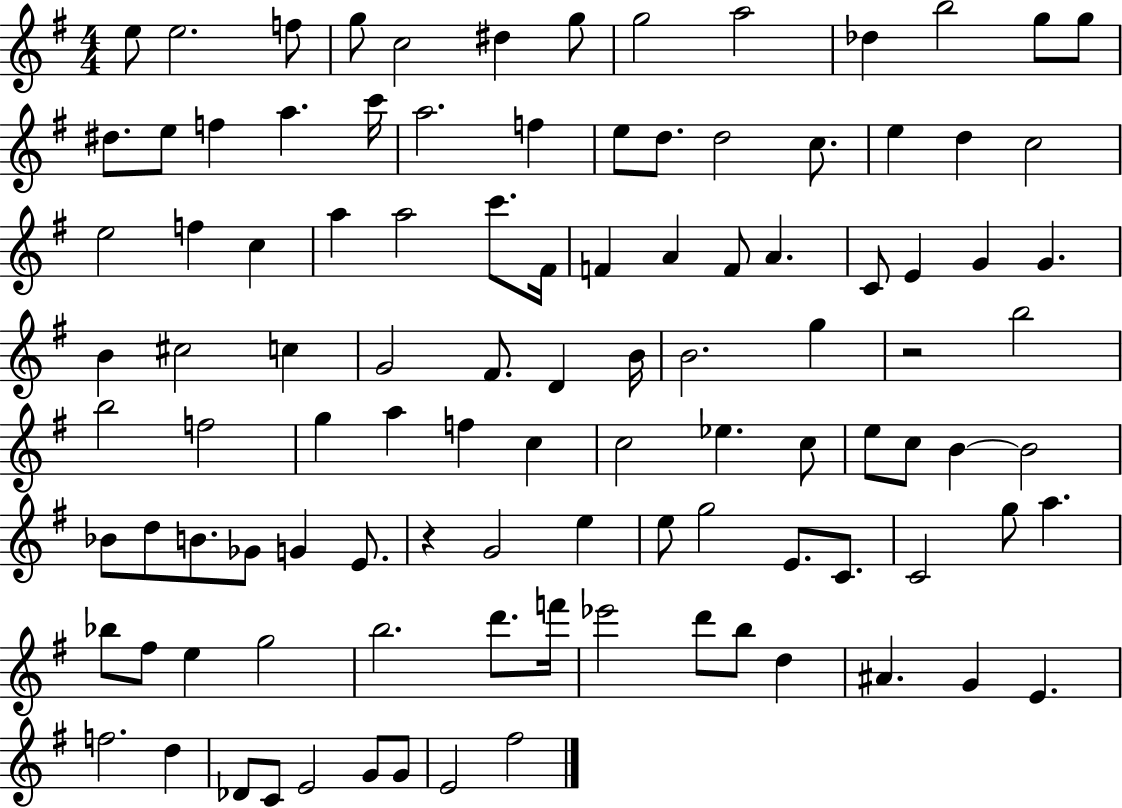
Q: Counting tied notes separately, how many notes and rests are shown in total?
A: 105